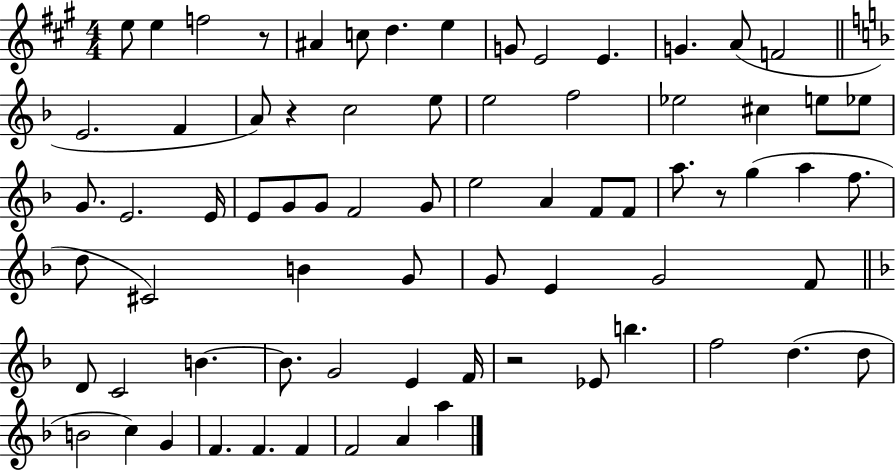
{
  \clef treble
  \numericTimeSignature
  \time 4/4
  \key a \major
  e''8 e''4 f''2 r8 | ais'4 c''8 d''4. e''4 | g'8 e'2 e'4. | g'4. a'8( f'2 | \break \bar "||" \break \key d \minor e'2. f'4 | a'8) r4 c''2 e''8 | e''2 f''2 | ees''2 cis''4 e''8 ees''8 | \break g'8. e'2. e'16 | e'8 g'8 g'8 f'2 g'8 | e''2 a'4 f'8 f'8 | a''8. r8 g''4( a''4 f''8. | \break d''8 cis'2) b'4 g'8 | g'8 e'4 g'2 f'8 | \bar "||" \break \key f \major d'8 c'2 b'4.~ | b'8. g'2 e'4 f'16 | r2 ees'8 b''4. | f''2 d''4.( d''8 | \break b'2 c''4) g'4 | f'4. f'4. f'4 | f'2 a'4 a''4 | \bar "|."
}